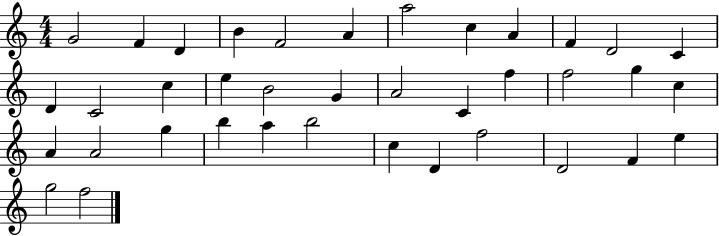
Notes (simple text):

G4/h F4/q D4/q B4/q F4/h A4/q A5/h C5/q A4/q F4/q D4/h C4/q D4/q C4/h C5/q E5/q B4/h G4/q A4/h C4/q F5/q F5/h G5/q C5/q A4/q A4/h G5/q B5/q A5/q B5/h C5/q D4/q F5/h D4/h F4/q E5/q G5/h F5/h